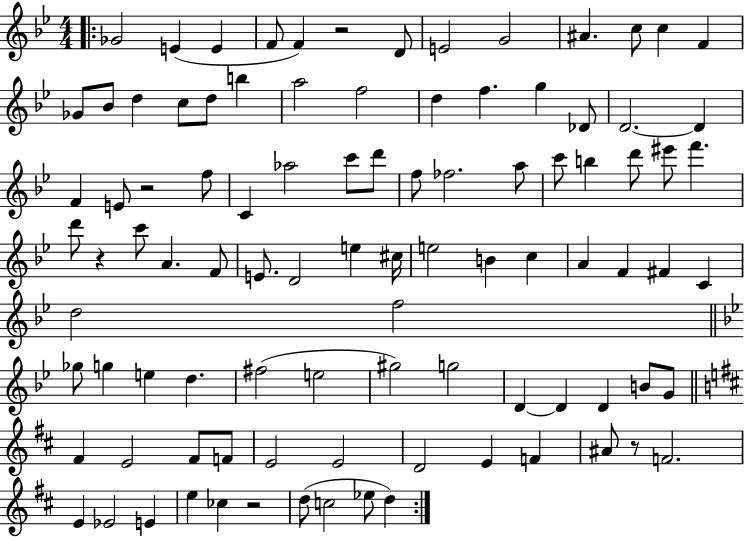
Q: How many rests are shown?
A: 5